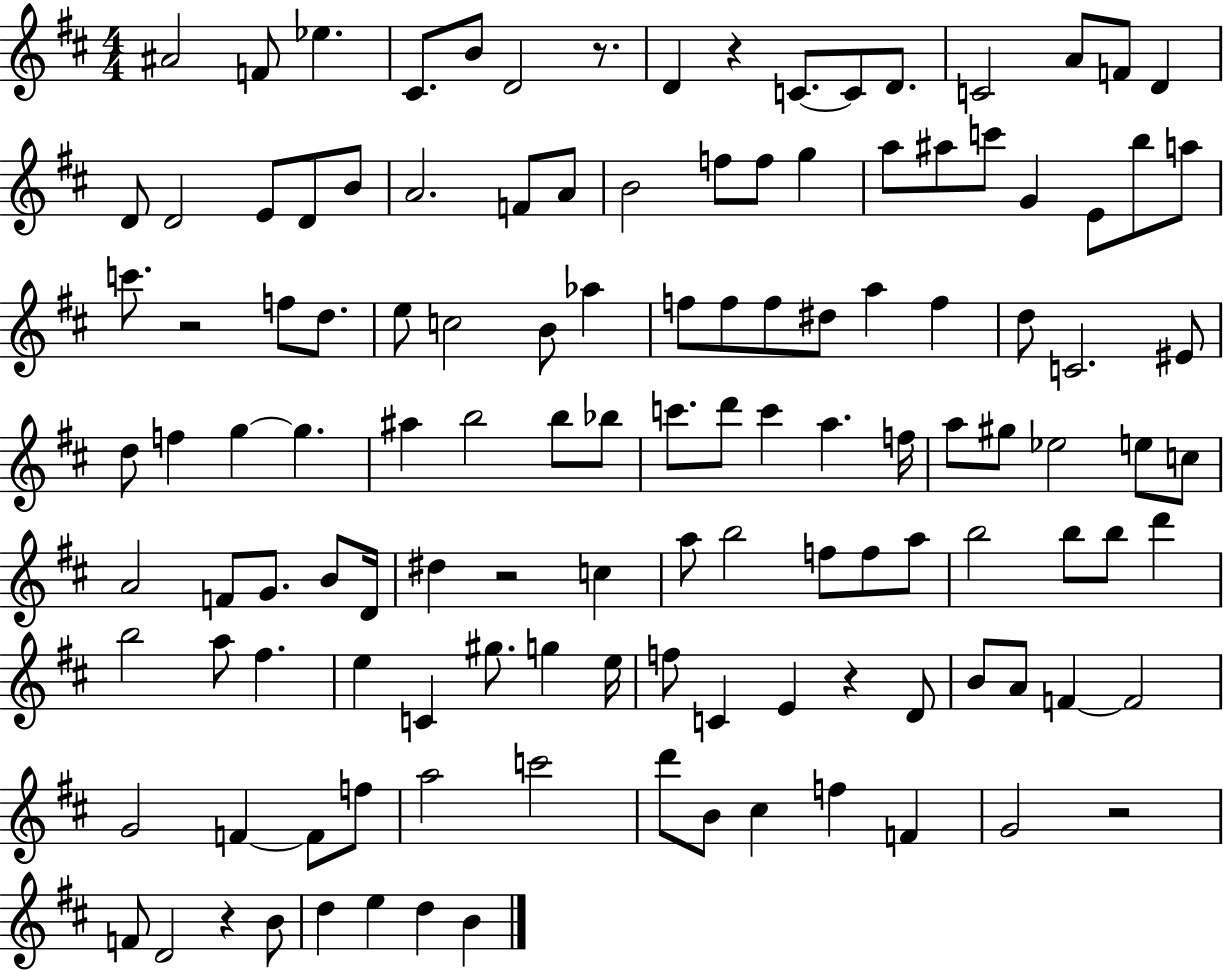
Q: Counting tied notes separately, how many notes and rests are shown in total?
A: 125